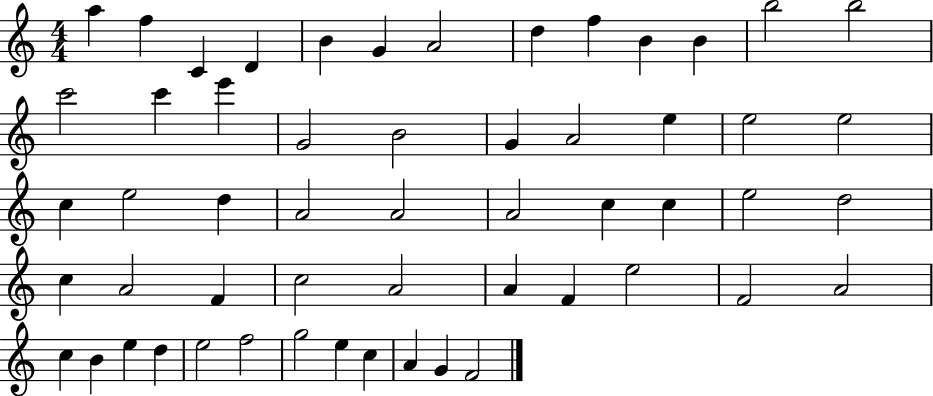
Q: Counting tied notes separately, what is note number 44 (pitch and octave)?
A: C5